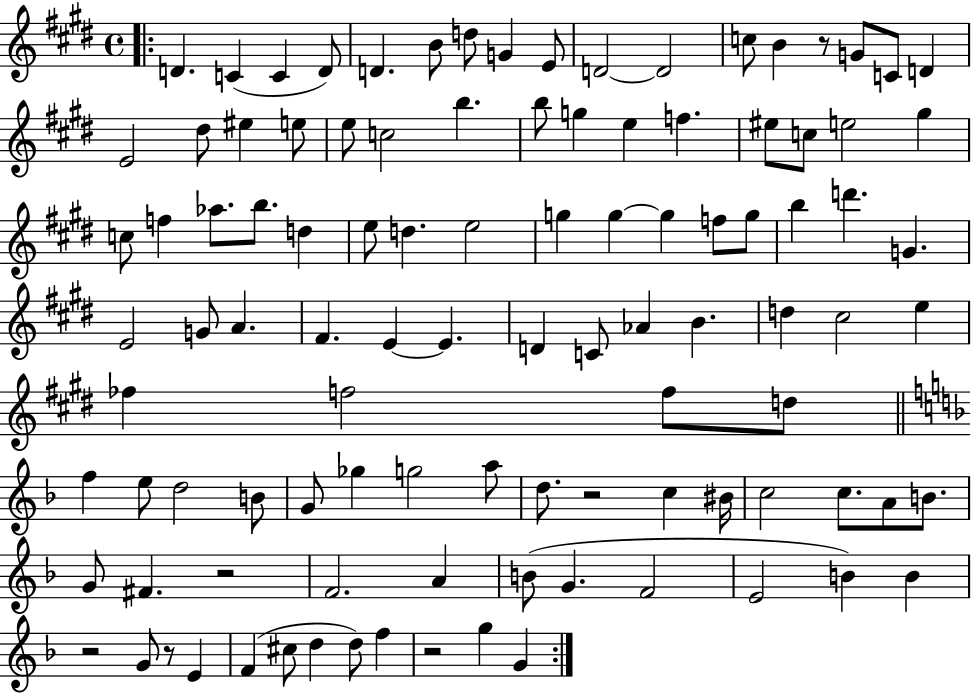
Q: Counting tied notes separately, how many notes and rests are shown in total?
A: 104